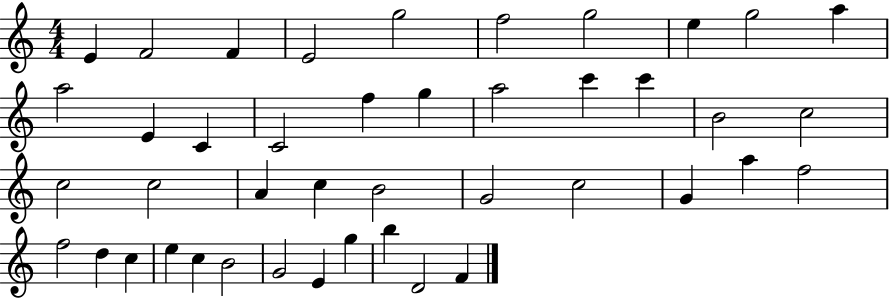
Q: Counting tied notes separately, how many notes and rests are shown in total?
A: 43